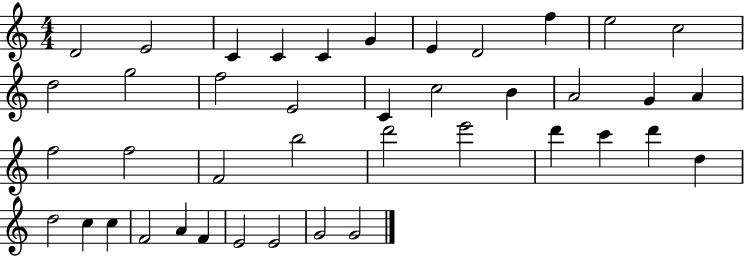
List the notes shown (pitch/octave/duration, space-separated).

D4/h E4/h C4/q C4/q C4/q G4/q E4/q D4/h F5/q E5/h C5/h D5/h G5/h F5/h E4/h C4/q C5/h B4/q A4/h G4/q A4/q F5/h F5/h F4/h B5/h D6/h E6/h D6/q C6/q D6/q D5/q D5/h C5/q C5/q F4/h A4/q F4/q E4/h E4/h G4/h G4/h